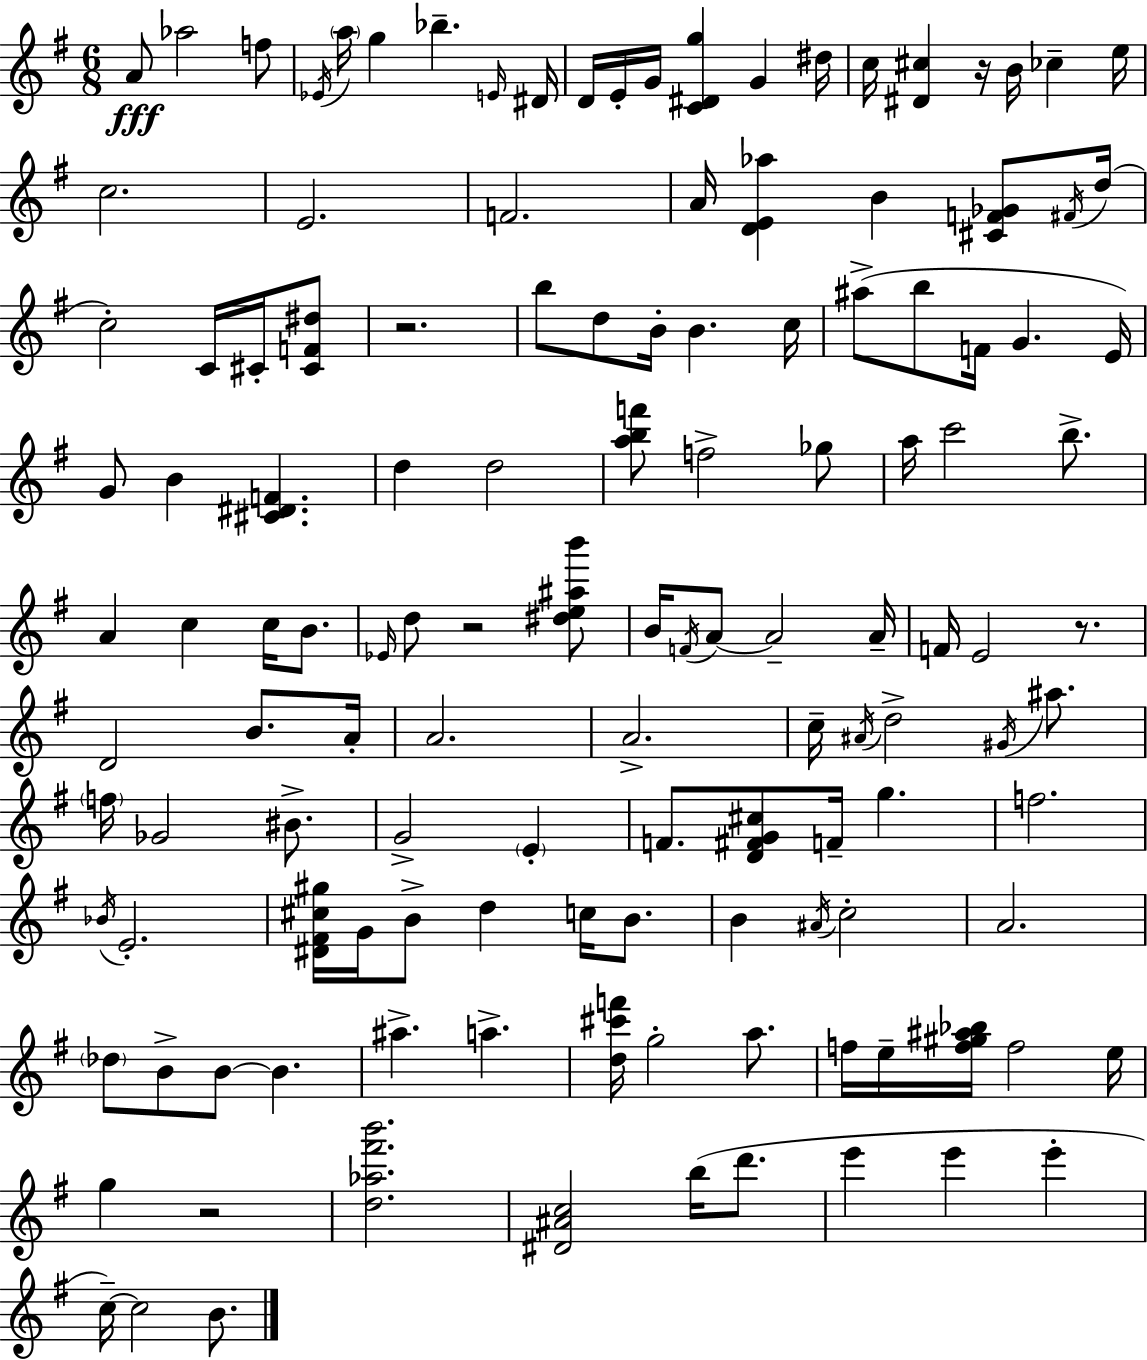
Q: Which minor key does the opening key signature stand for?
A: E minor